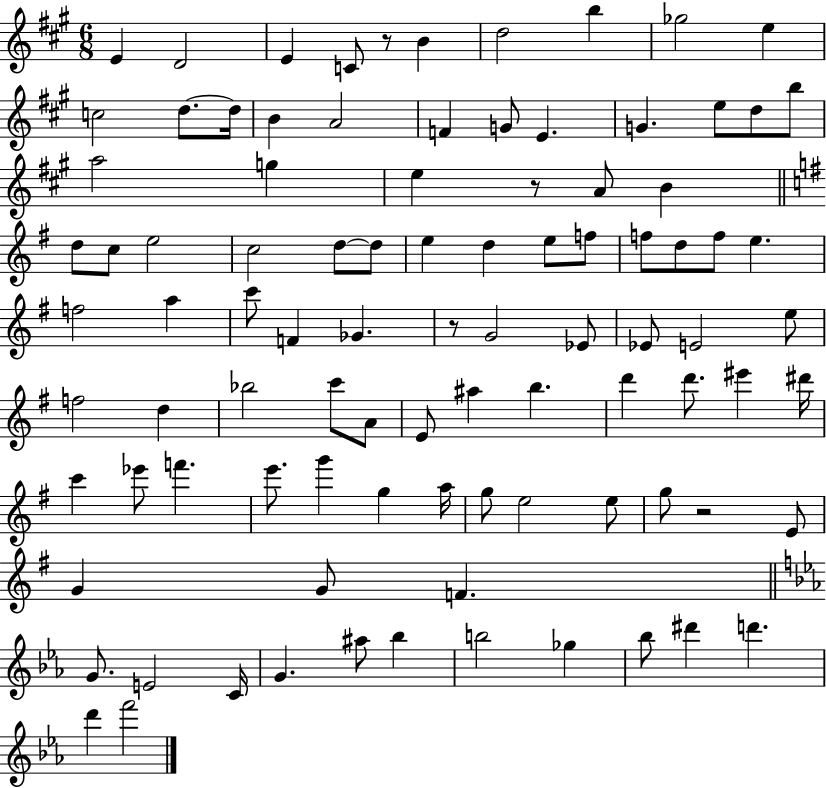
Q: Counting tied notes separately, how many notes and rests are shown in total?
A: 94